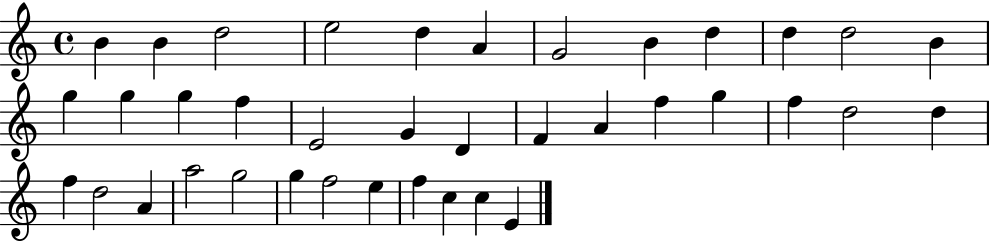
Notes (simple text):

B4/q B4/q D5/h E5/h D5/q A4/q G4/h B4/q D5/q D5/q D5/h B4/q G5/q G5/q G5/q F5/q E4/h G4/q D4/q F4/q A4/q F5/q G5/q F5/q D5/h D5/q F5/q D5/h A4/q A5/h G5/h G5/q F5/h E5/q F5/q C5/q C5/q E4/q